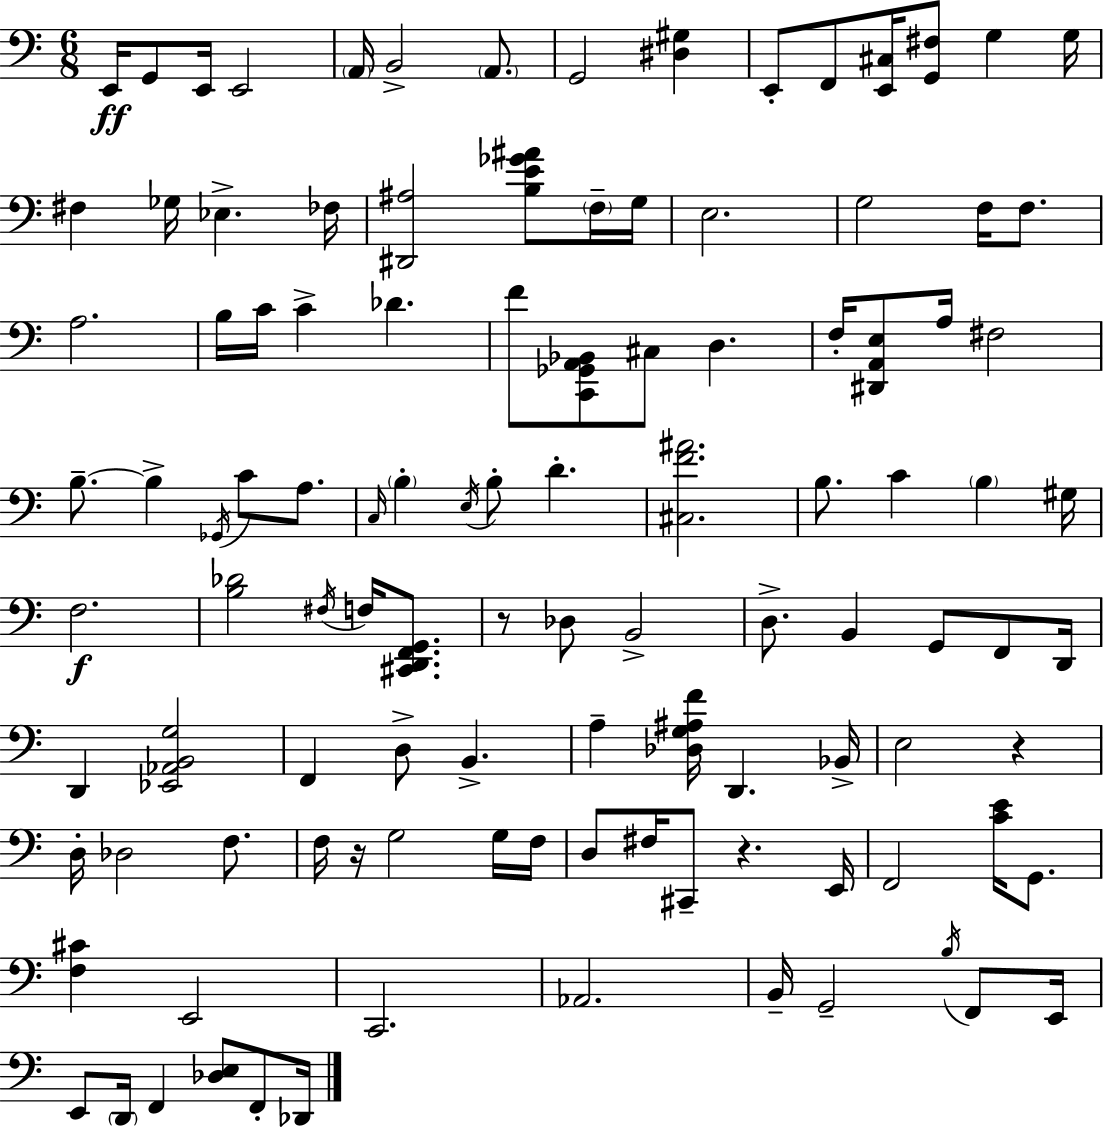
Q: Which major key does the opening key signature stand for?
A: C major